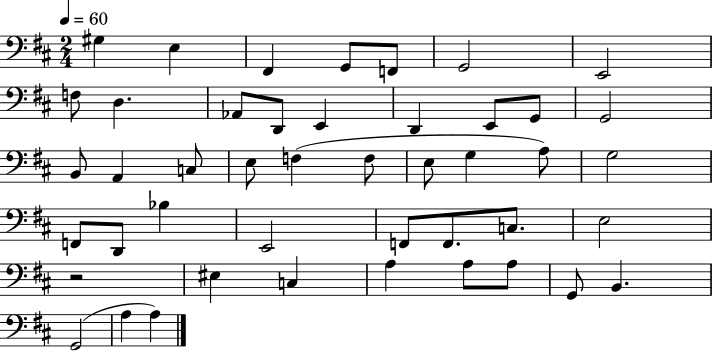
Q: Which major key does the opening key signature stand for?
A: D major